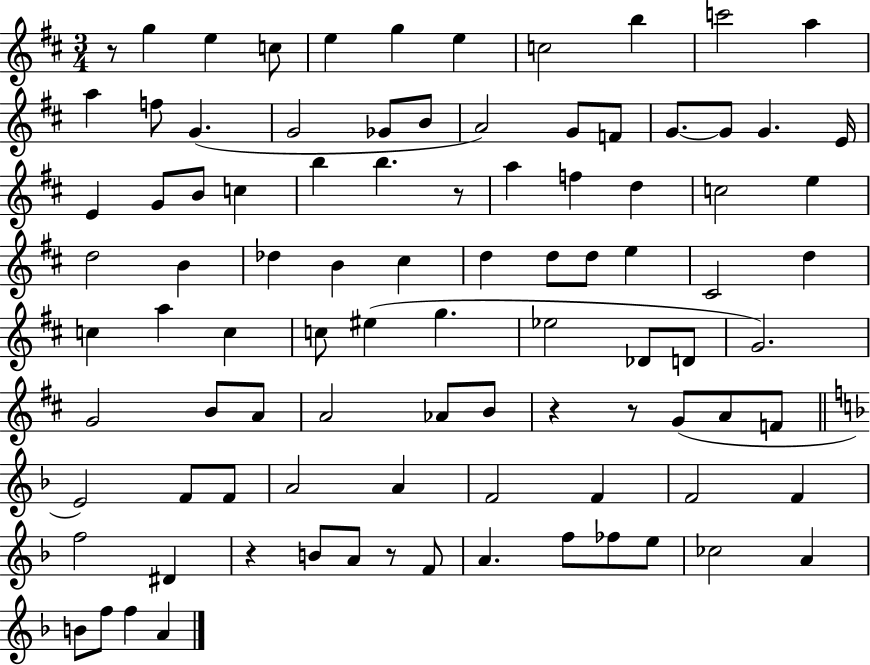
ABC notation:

X:1
T:
M:3/4
L:1/8
K:D
z g2 e2 =c | e2 g2 e2 | =c4 b2 | =c'4 a2 |
a2 =f (G3 | G4 _G B | A4) G =F | G3/2- G G3 E/2 |
E2 G B =c2 | b2 b3 z | a2 =f2 d2 | =c4 e2 |
d4 B2 | _d2 B2 c2 | d2 d d e2 | C4 d2 |
=c2 a2 =c2 | =c (^e2 g3 | _e4 _D =D | G6) |
G4 B A | A4 _A B | z2 z (G A =F ||
K:F
E4) F F | A4 A2 | F4 F2 | F4 F2 |
f4 ^D2 | z2 =B A z F | A3 f _f e | _c4 A2 |
=B f f2 A2 |]